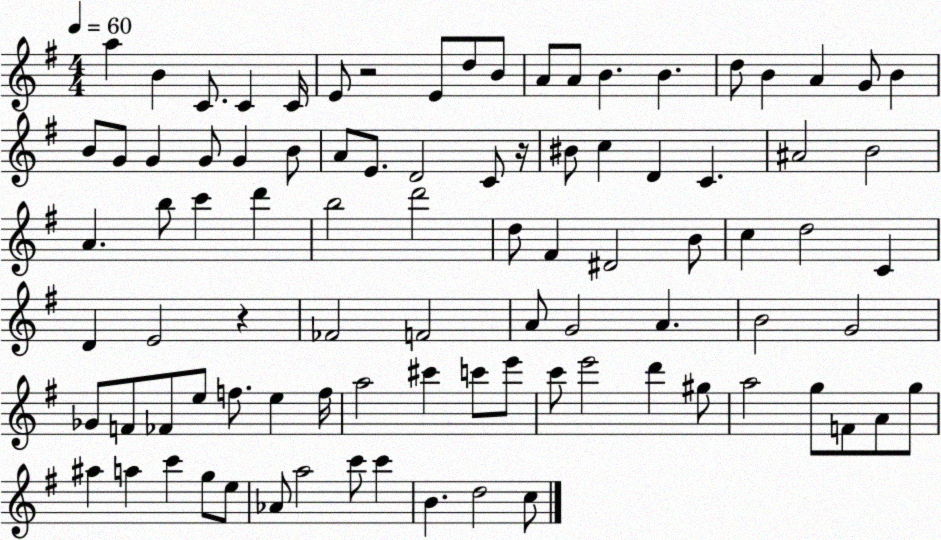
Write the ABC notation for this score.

X:1
T:
M:4/4
L:1/8
Q:1/4=60
K:G
a2 B2 C3/2 C2 C/2 | E z4 E d B | A A B3 B3 | d B2 A2 G B2 |
B G G2 G G2 B | A E3/2 D4 C z/2 | ^B c2 D2 C3 | ^A4 B4 |
A3 b c'2 d'2 | b4 d'4 | d F2 ^D4 B | c2 d4 C2 |
D2 E4 z2 | _F4 =F4 | A G4 A3 | B4 G4 |
_G =F _F e =f3/2 e2 =f/2 | a4 ^c'2 =c' e' | c' e'4 d'2 ^g | a4 g =F A g |
^a2 =a2 c'2 g e | _A =a4 c' c'2 | B3 d4 c |]